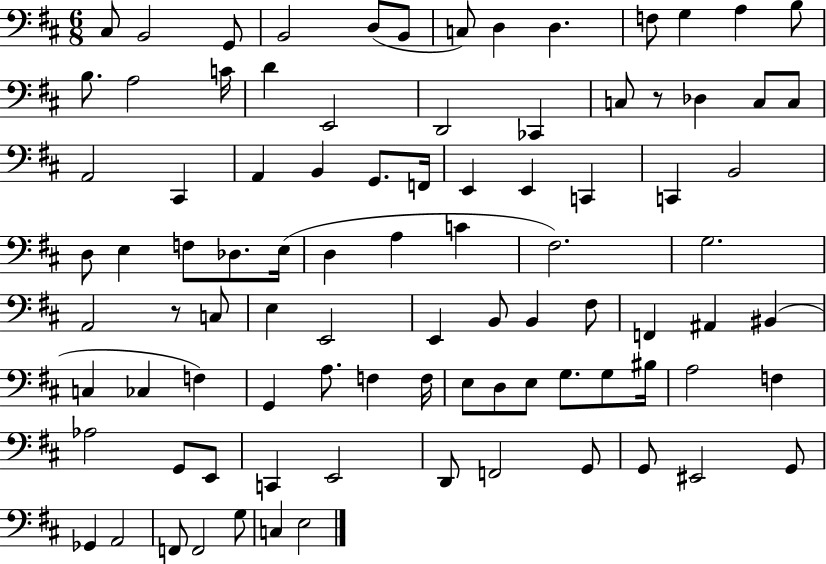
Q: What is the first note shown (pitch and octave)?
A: C#3